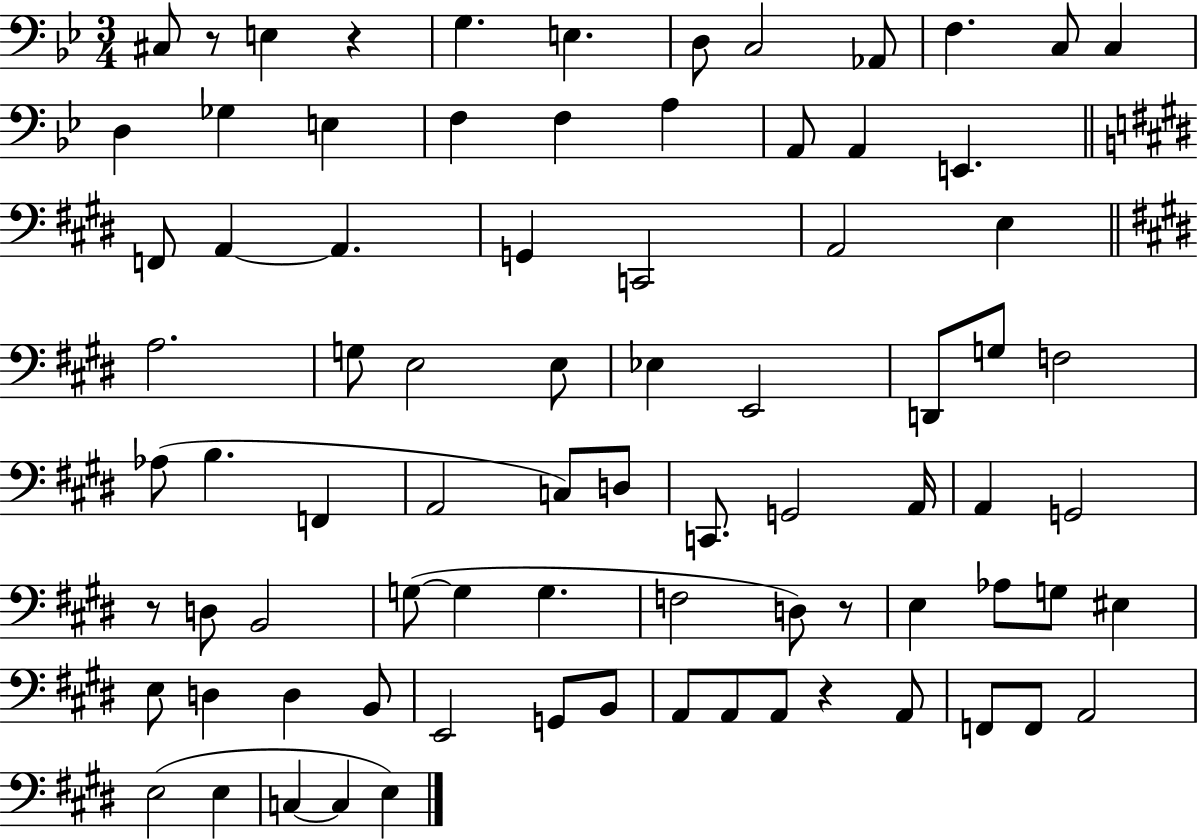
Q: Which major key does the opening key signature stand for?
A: Bb major